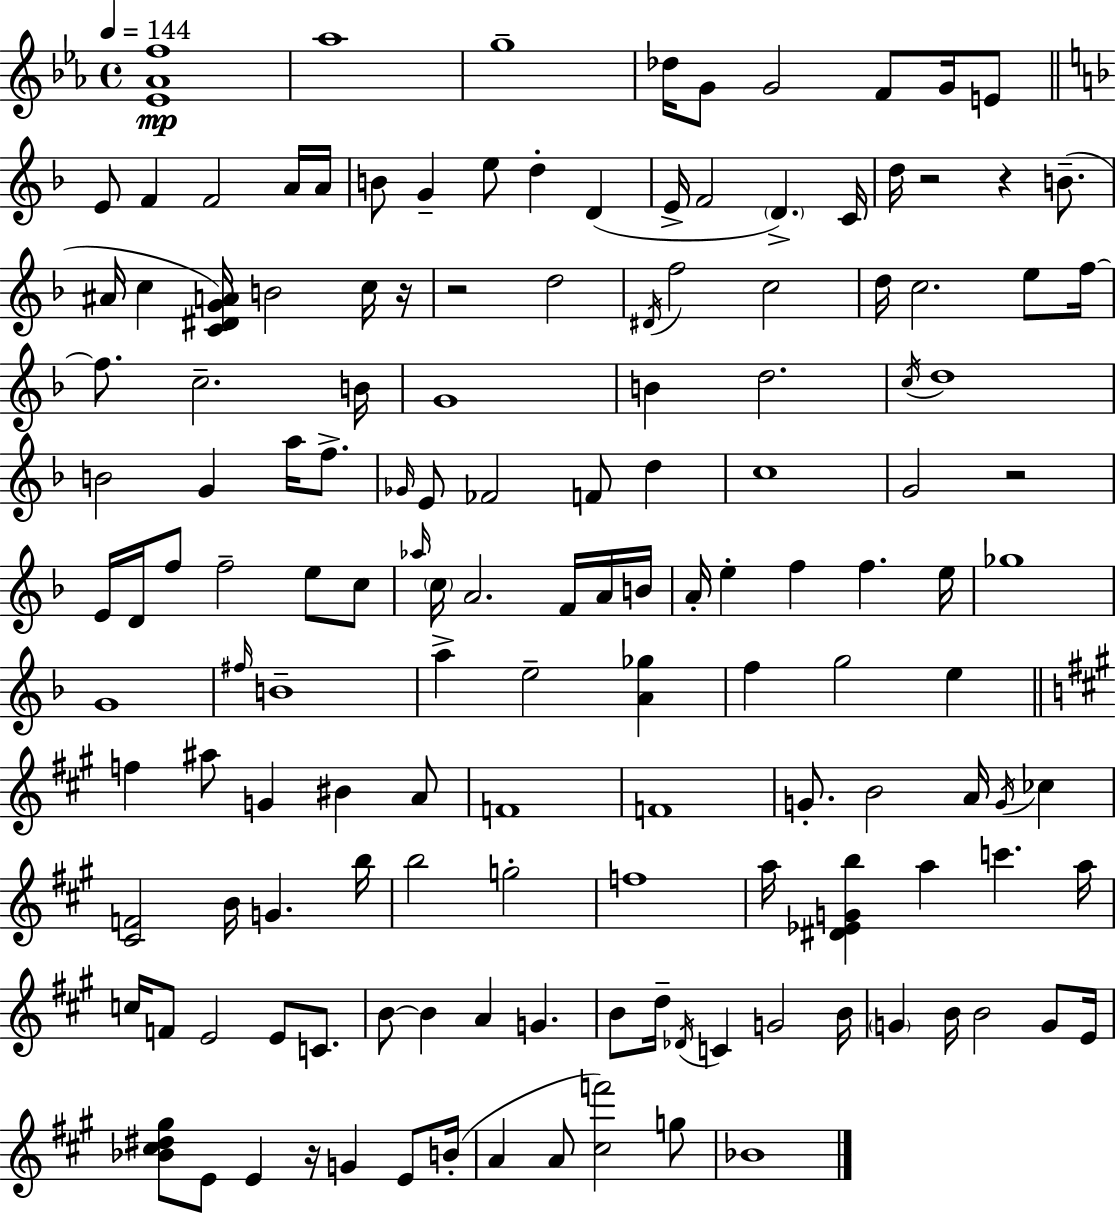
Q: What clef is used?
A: treble